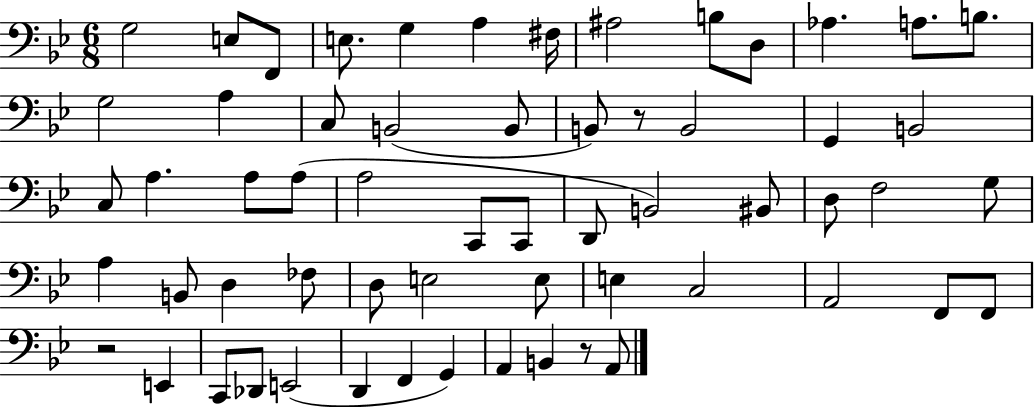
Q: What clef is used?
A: bass